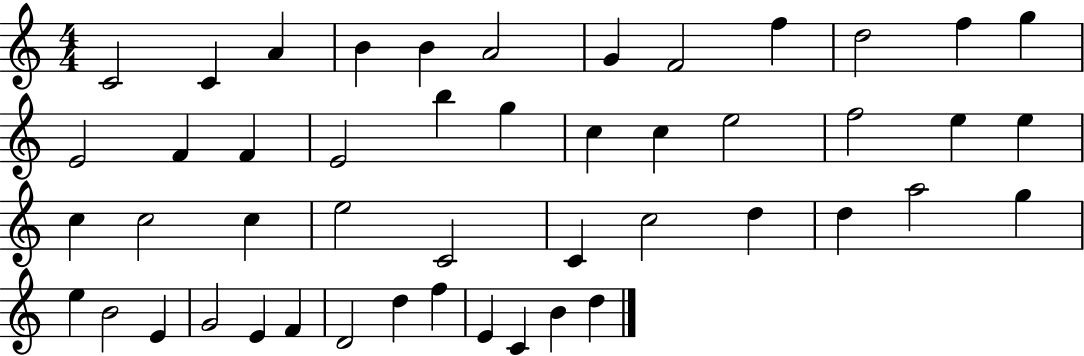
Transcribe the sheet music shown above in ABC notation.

X:1
T:
M:4/4
L:1/8
K:C
C4 C2 A2 | B2 B2 A4 | G2 F4 f2 | d4 f2 g2 |
E4 F2 F2 | E4 b2 g2 | c2 c2 e4 | f4 e2 e2 |
c2 c4 c2 | e4 C4 | C2 c4 d2 | d2 a4 g2 |
e2 B4 E2 | G4 E2 F2 | D4 d2 f2 | E2 C2 B2 d2 |]